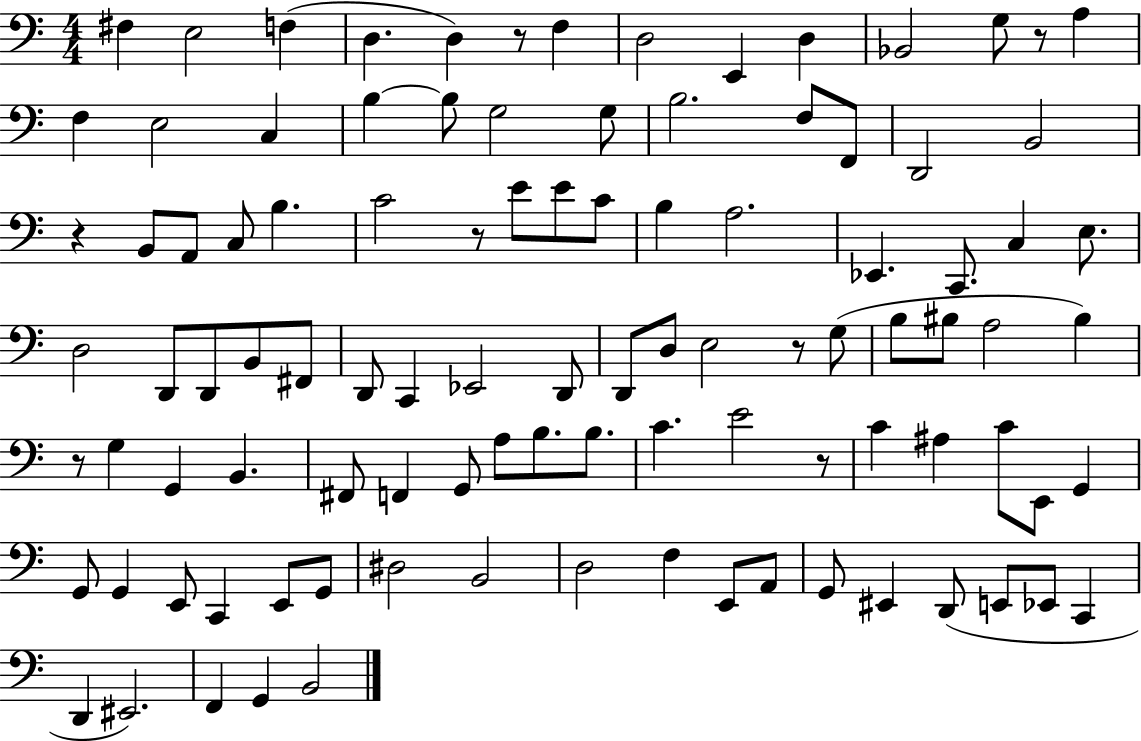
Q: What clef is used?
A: bass